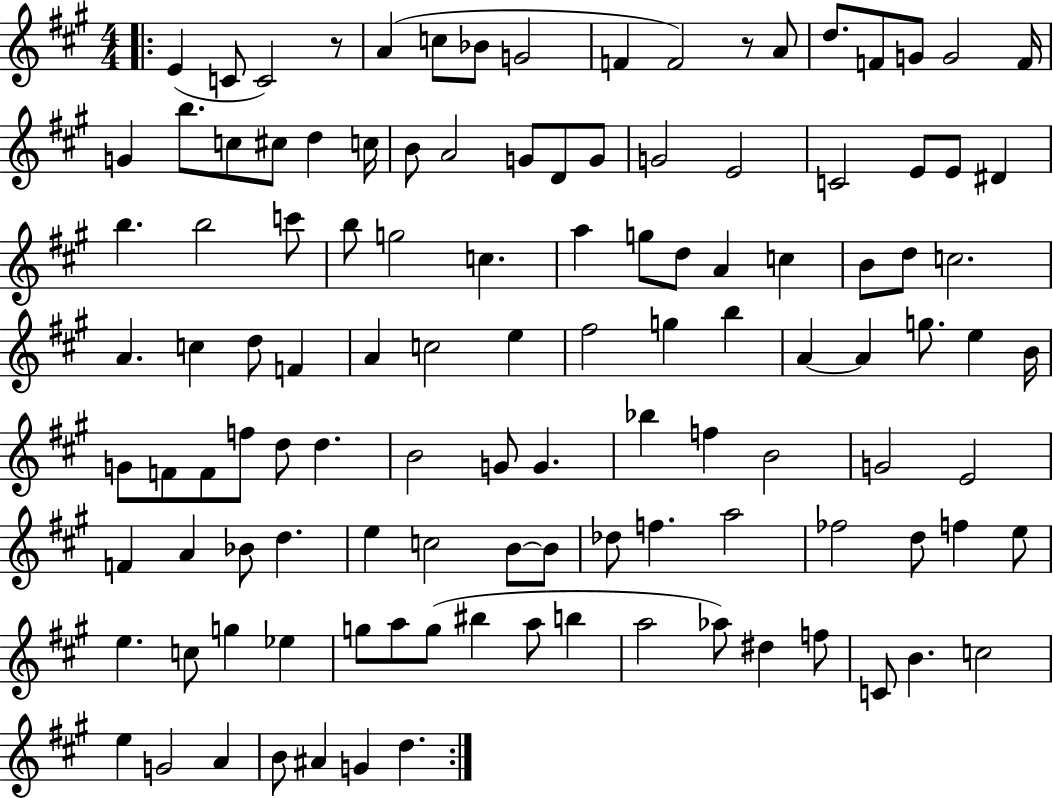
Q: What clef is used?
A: treble